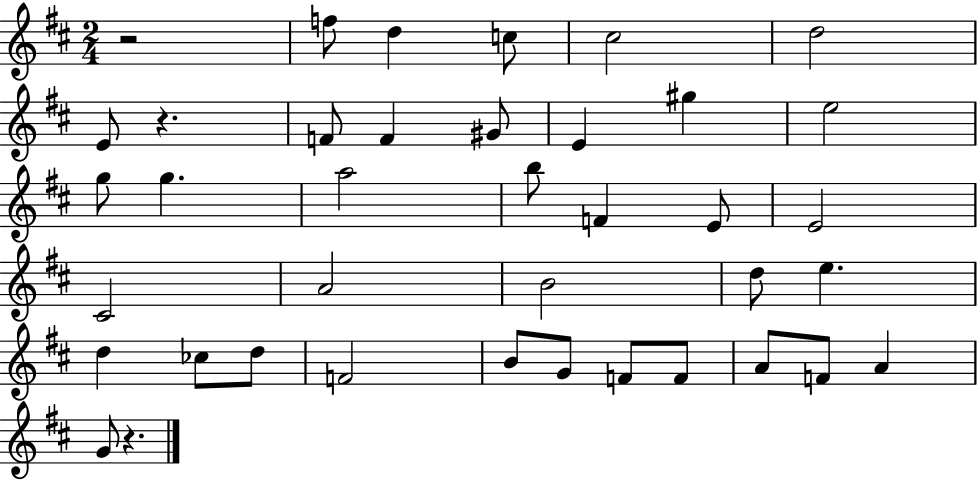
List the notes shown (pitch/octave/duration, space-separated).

R/h F5/e D5/q C5/e C#5/h D5/h E4/e R/q. F4/e F4/q G#4/e E4/q G#5/q E5/h G5/e G5/q. A5/h B5/e F4/q E4/e E4/h C#4/h A4/h B4/h D5/e E5/q. D5/q Cb5/e D5/e F4/h B4/e G4/e F4/e F4/e A4/e F4/e A4/q G4/e R/q.